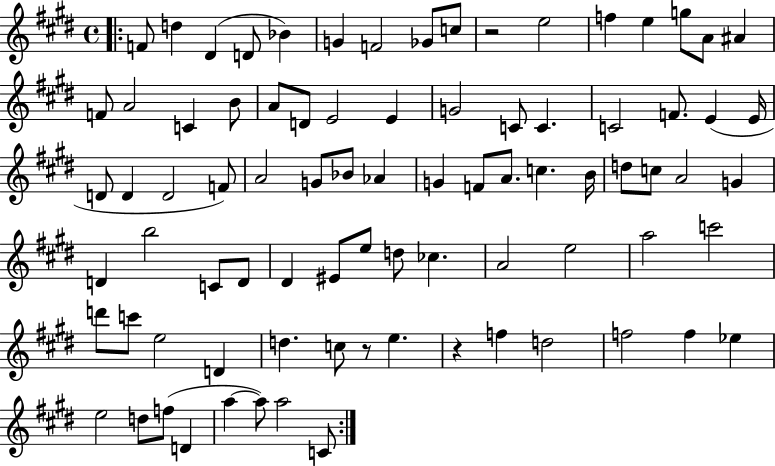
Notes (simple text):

F4/e D5/q D#4/q D4/e Bb4/q G4/q F4/h Gb4/e C5/e R/h E5/h F5/q E5/q G5/e A4/e A#4/q F4/e A4/h C4/q B4/e A4/e D4/e E4/h E4/q G4/h C4/e C4/q. C4/h F4/e. E4/q E4/s D4/e D4/q D4/h F4/e A4/h G4/e Bb4/e Ab4/q G4/q F4/e A4/e. C5/q. B4/s D5/e C5/e A4/h G4/q D4/q B5/h C4/e D4/e D#4/q E#4/e E5/e D5/e Cb5/q. A4/h E5/h A5/h C6/h D6/e C6/e E5/h D4/q D5/q. C5/e R/e E5/q. R/q F5/q D5/h F5/h F5/q Eb5/q E5/h D5/e F5/e D4/q A5/q A5/e A5/h C4/e